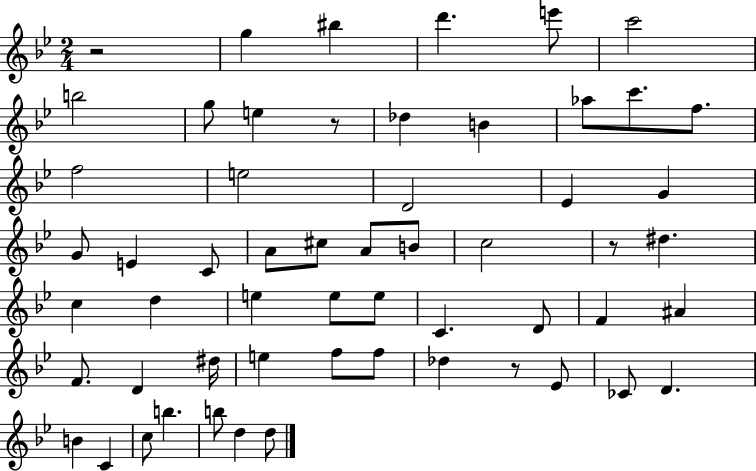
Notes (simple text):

R/h G5/q B#5/q D6/q. E6/e C6/h B5/h G5/e E5/q R/e Db5/q B4/q Ab5/e C6/e. F5/e. F5/h E5/h D4/h Eb4/q G4/q G4/e E4/q C4/e A4/e C#5/e A4/e B4/e C5/h R/e D#5/q. C5/q D5/q E5/q E5/e E5/e C4/q. D4/e F4/q A#4/q F4/e. D4/q D#5/s E5/q F5/e F5/e Db5/q R/e Eb4/e Cb4/e D4/q. B4/q C4/q C5/e B5/q. B5/e D5/q D5/e